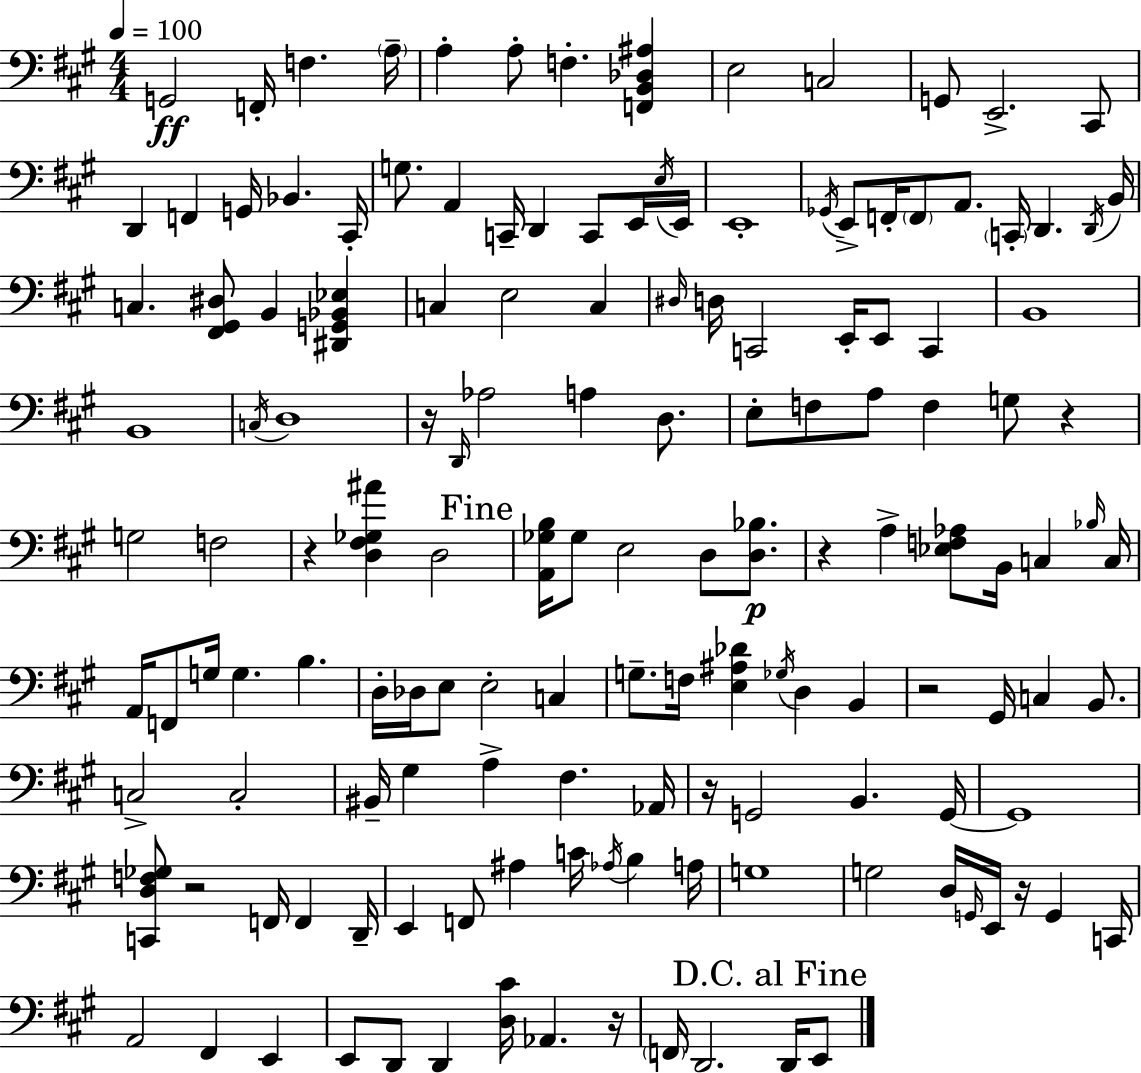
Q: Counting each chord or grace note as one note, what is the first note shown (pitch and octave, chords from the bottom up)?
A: G2